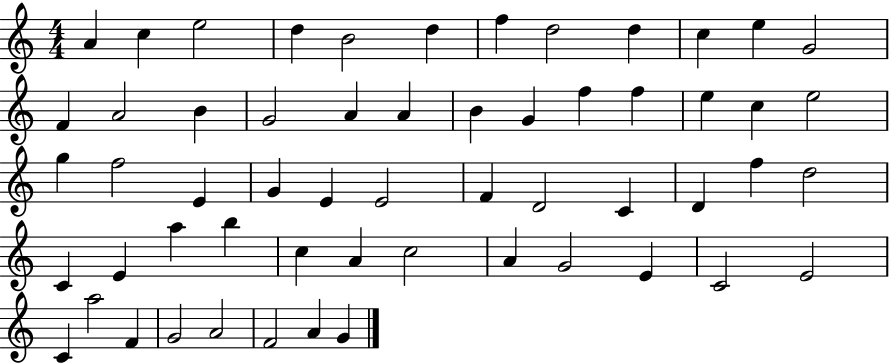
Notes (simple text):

A4/q C5/q E5/h D5/q B4/h D5/q F5/q D5/h D5/q C5/q E5/q G4/h F4/q A4/h B4/q G4/h A4/q A4/q B4/q G4/q F5/q F5/q E5/q C5/q E5/h G5/q F5/h E4/q G4/q E4/q E4/h F4/q D4/h C4/q D4/q F5/q D5/h C4/q E4/q A5/q B5/q C5/q A4/q C5/h A4/q G4/h E4/q C4/h E4/h C4/q A5/h F4/q G4/h A4/h F4/h A4/q G4/q